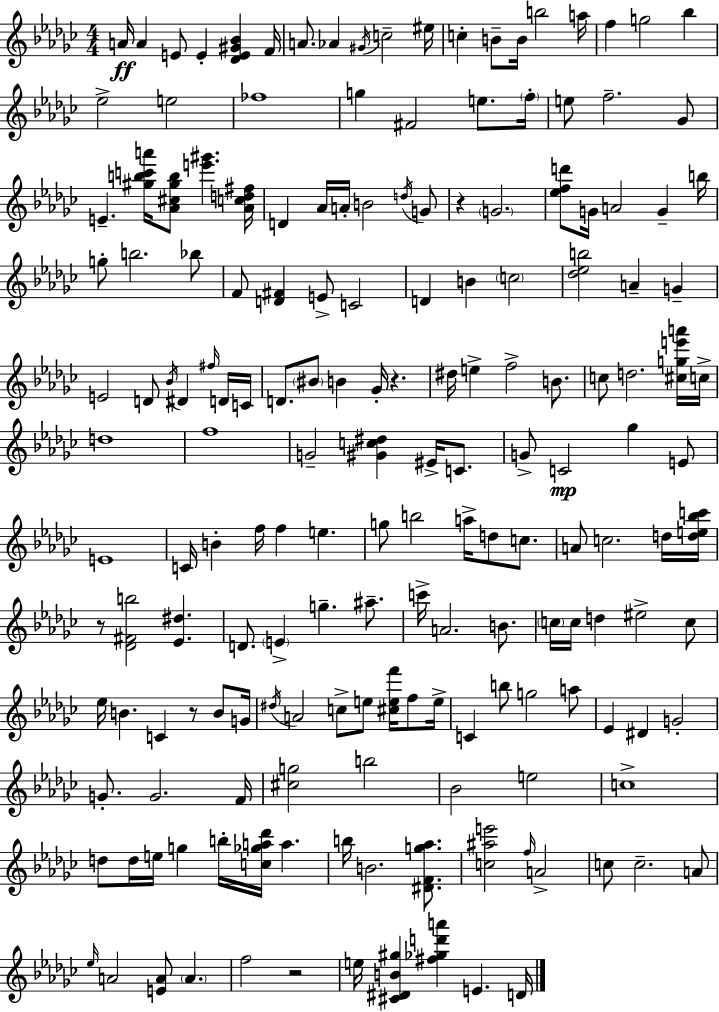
A4/s A4/q E4/e E4/q [Db4,E4,G#4,Bb4]/q F4/s A4/e. Ab4/q {G#4/s} C5/h E#5/s C5/q B4/e B4/s B5/h A5/s F5/q G5/h Bb5/q Eb5/h E5/h Fb5/w G5/q F#4/h E5/e. F5/s E5/e F5/h. Gb4/e E4/q. [G#5,B5,C6,A6]/s [Ab4,C#5,G#5,B5]/e [E6,G#6]/q. [Ab4,C5,D5,F#5]/s D4/q Ab4/s A4/s B4/h {D5/s} G4/e R/q G4/h. [Eb5,F5,D6]/e G4/s A4/h G4/q B5/s G5/e B5/h. Bb5/e F4/e [D4,F#4]/q E4/e C4/h D4/q B4/q C5/h [Db5,Eb5,B5]/h A4/q G4/q E4/h D4/e {Bb4/s} D#4/q {F#5/s} D4/s C4/s D4/e. B#4/e B4/q Gb4/s R/q. D#5/s E5/q F5/h B4/e. C5/e D5/h. [C#5,G5,E6,A6]/s C5/s D5/w F5/w G4/h [G#4,C5,D#5]/q E#4/s C4/e. G4/e C4/h Gb5/q E4/e E4/w C4/s B4/q F5/s F5/q E5/q. G5/e B5/h A5/s D5/e C5/e. A4/e C5/h. D5/s [D5,E5,Bb5,C6]/s R/e [Db4,F#4,B5]/h [Eb4,D#5]/q. D4/e. E4/q G5/q. A#5/e. C6/s A4/h. B4/e. C5/s C5/s D5/q E#5/h C5/e Eb5/s B4/q. C4/q R/e B4/e G4/s {D#5/s} A4/h C5/e E5/e [C#5,E5,F6]/s F5/e E5/s C4/q B5/e G5/h A5/e Eb4/q D#4/q G4/h G4/e. G4/h. F4/s [C#5,G5]/h B5/h Bb4/h E5/h C5/w D5/e D5/s E5/s G5/q B5/s [C5,Gb5,A5,Db6]/s A5/q. B5/s B4/h. [D#4,F4,G5,Ab5]/e. [C5,A#5,E6]/h {F5/s} A4/h C5/e C5/h. A4/e {Eb5/s} A4/h [E4,A4]/e A4/q. F5/h R/h E5/s [C#4,D#4,B4,G#5]/q [F#5,Gb5,D6,A6]/q E4/q. D4/s